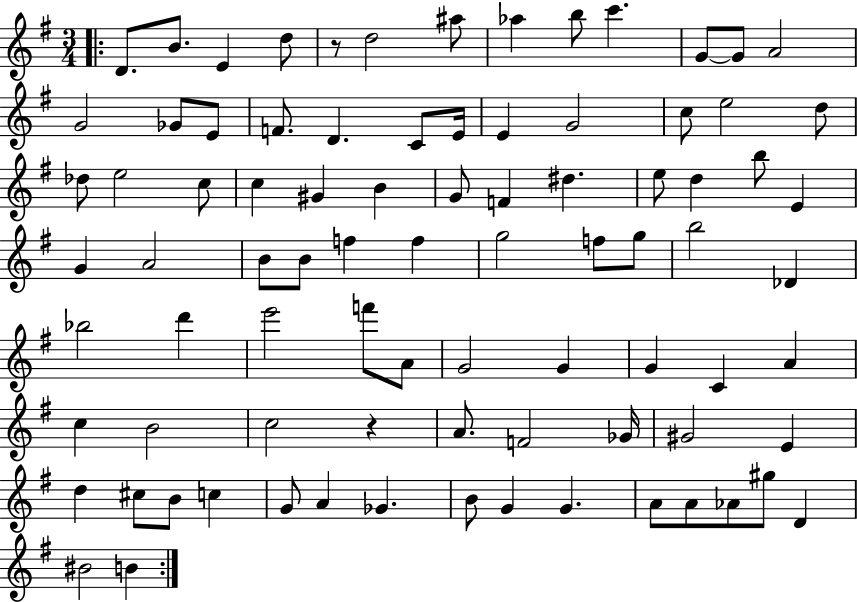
D4/e. B4/e. E4/q D5/e R/e D5/h A#5/e Ab5/q B5/e C6/q. G4/e G4/e A4/h G4/h Gb4/e E4/e F4/e. D4/q. C4/e E4/s E4/q G4/h C5/e E5/h D5/e Db5/e E5/h C5/e C5/q G#4/q B4/q G4/e F4/q D#5/q. E5/e D5/q B5/e E4/q G4/q A4/h B4/e B4/e F5/q F5/q G5/h F5/e G5/e B5/h Db4/q Bb5/h D6/q E6/h F6/e A4/e G4/h G4/q G4/q C4/q A4/q C5/q B4/h C5/h R/q A4/e. F4/h Gb4/s G#4/h E4/q D5/q C#5/e B4/e C5/q G4/e A4/q Gb4/q. B4/e G4/q G4/q. A4/e A4/e Ab4/e G#5/e D4/q B#4/h B4/q